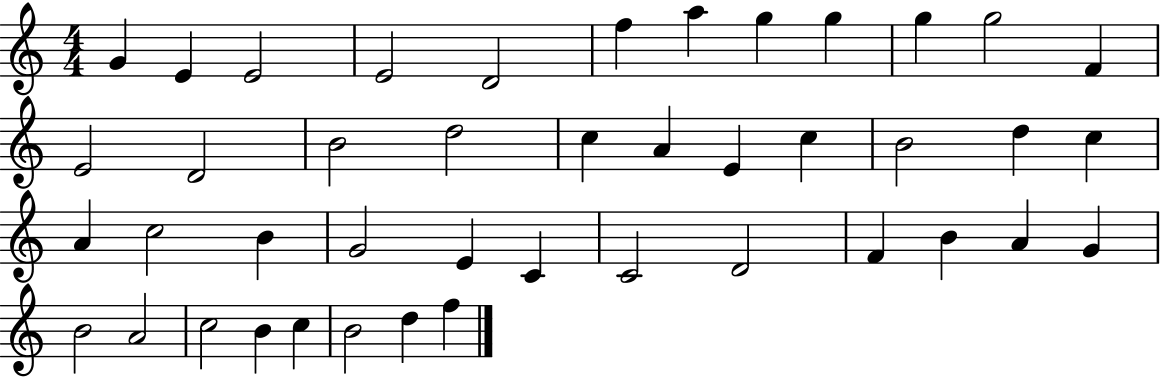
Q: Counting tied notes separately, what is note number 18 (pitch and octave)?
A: A4